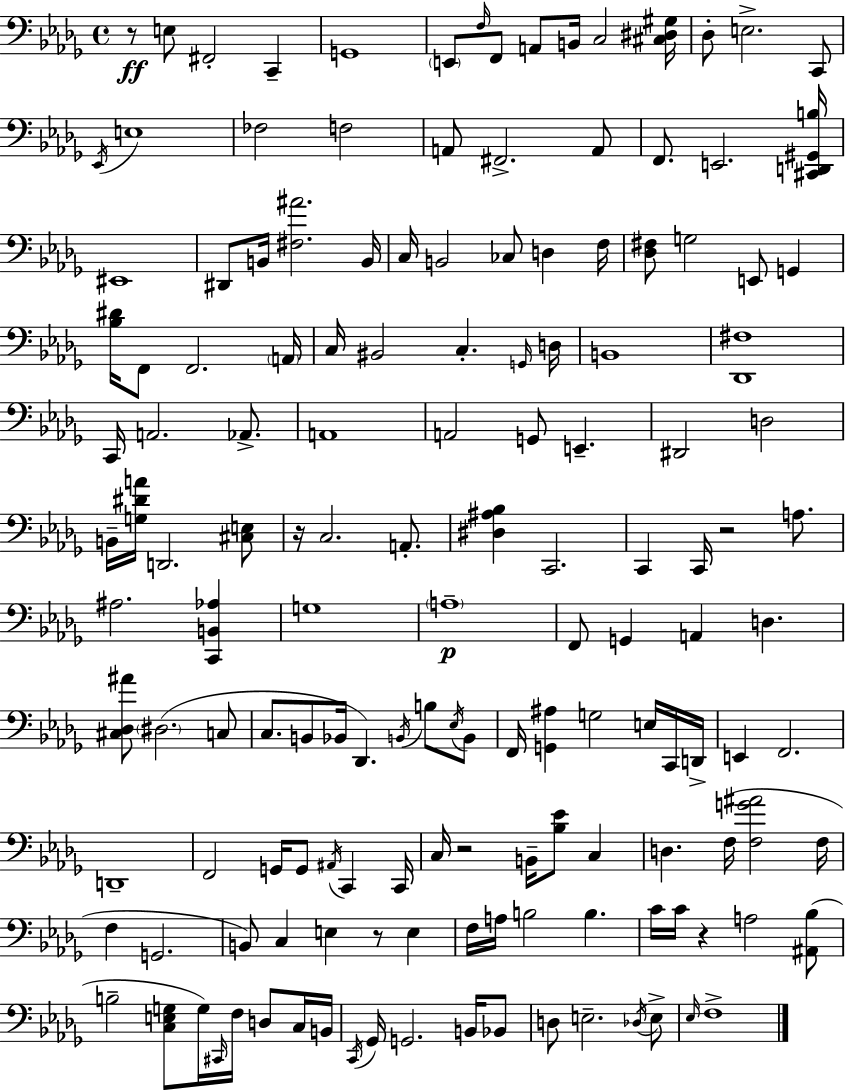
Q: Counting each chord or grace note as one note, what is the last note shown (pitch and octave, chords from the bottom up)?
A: F3